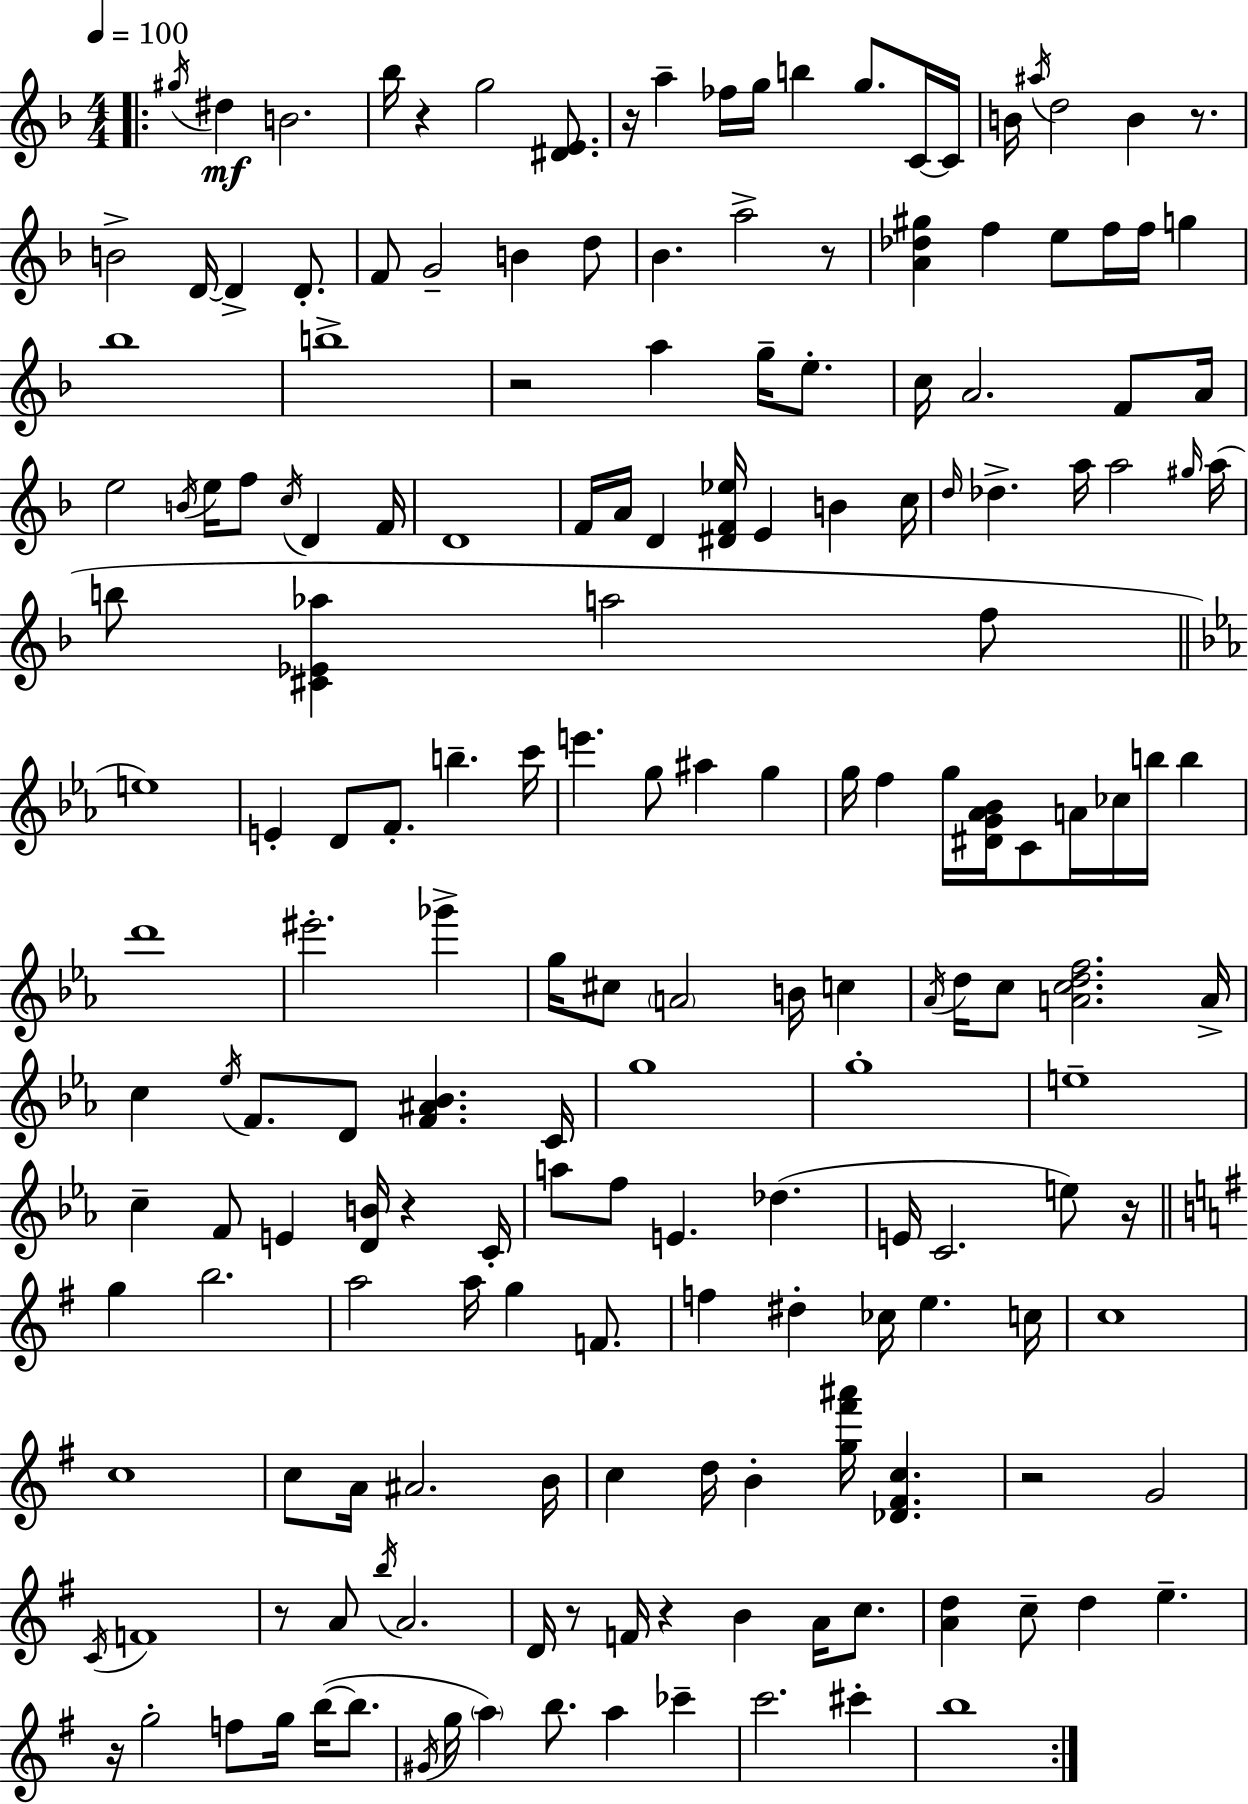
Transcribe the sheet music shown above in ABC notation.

X:1
T:
M:4/4
L:1/8
Q:1/4=100
K:F
|: {/^g/2} !mf!^d2 =B6 | b/2 z2 g4 [^DE]3/2 | z/2 !tenuto!a2 _f/2 g/2 =b2 g3/2 C/2- C/2 | =B/2 {/^a/2} d4 =B2 z3/2 |
!accent!=B4 D/2- !accent!D2 .D3/2 | F !tenuto!G4 =B2 d | B3 !accent!a4 z | [A_d^g]2 f2 e f/2 f/2 =g2 |
b8 | !accent!=b8 | z4 a2 !tenuto!g/2 .e3/2 | c/2 A6 F A/2 |
e4 {/=B/2} e/2 f {/c/2} D2 F/2 | D8 | F/2 A/2 D2 [^DF_e]/2 =E2 =B2 c/2 | {d/2} !accent!_d3 a/2 a4 {^g/2} (a/2 |
=b [^C_E_a]2 =a4 f ||
K:Cm
=e8) | .=E2 D .F3/2 !tenuto!=b3 c'/2 | =e'3 g ^a2 g2 | g/2 f2 g/2 [^DGAB]/2 C =A/2 _c/2 =b/2 =b2 |
d'8 | .^e'6 !accent!_g'2 | g/2 ^c =A4 =B/2 =c2 | {/A/2} d/2 c [=Acdf]6 !accent!=A/2 |
c2 {/e/2} F3/2 D [F^AB]3 C/2 | g8 | .g8 | !tenuto!=e8 |
!tenuto!c2 F =E2 [D=B]/2 z2 .C/2 | =a f =E3 (_d3 | =E/2 C6 =e) z/2 ||
K:Em
g2 b6 | a4 a/2 g2 =F3/2 | =f2 .^d2 _c/2 e3 =c/2 | c8 |
c8 | c A/2 ^A6 B/2 | c2 d/2 .B2 [gf'^a']/2 [_DFc]3 | z4 G4 |
{/C/2} =F8 | z A {/b/2} A6 | D/2 z =F/2 z2 B2 A/2 c3/2 | [Ad]2 !tenuto!c d2 !tenuto!e3 |
z/2 .g4 =f g/2 (b/2- b3/2 | {/^G/2} =g/2 a2) b3/2 a2 !tenuto!_c'2 | c'6 .^c'2 | b8 :|